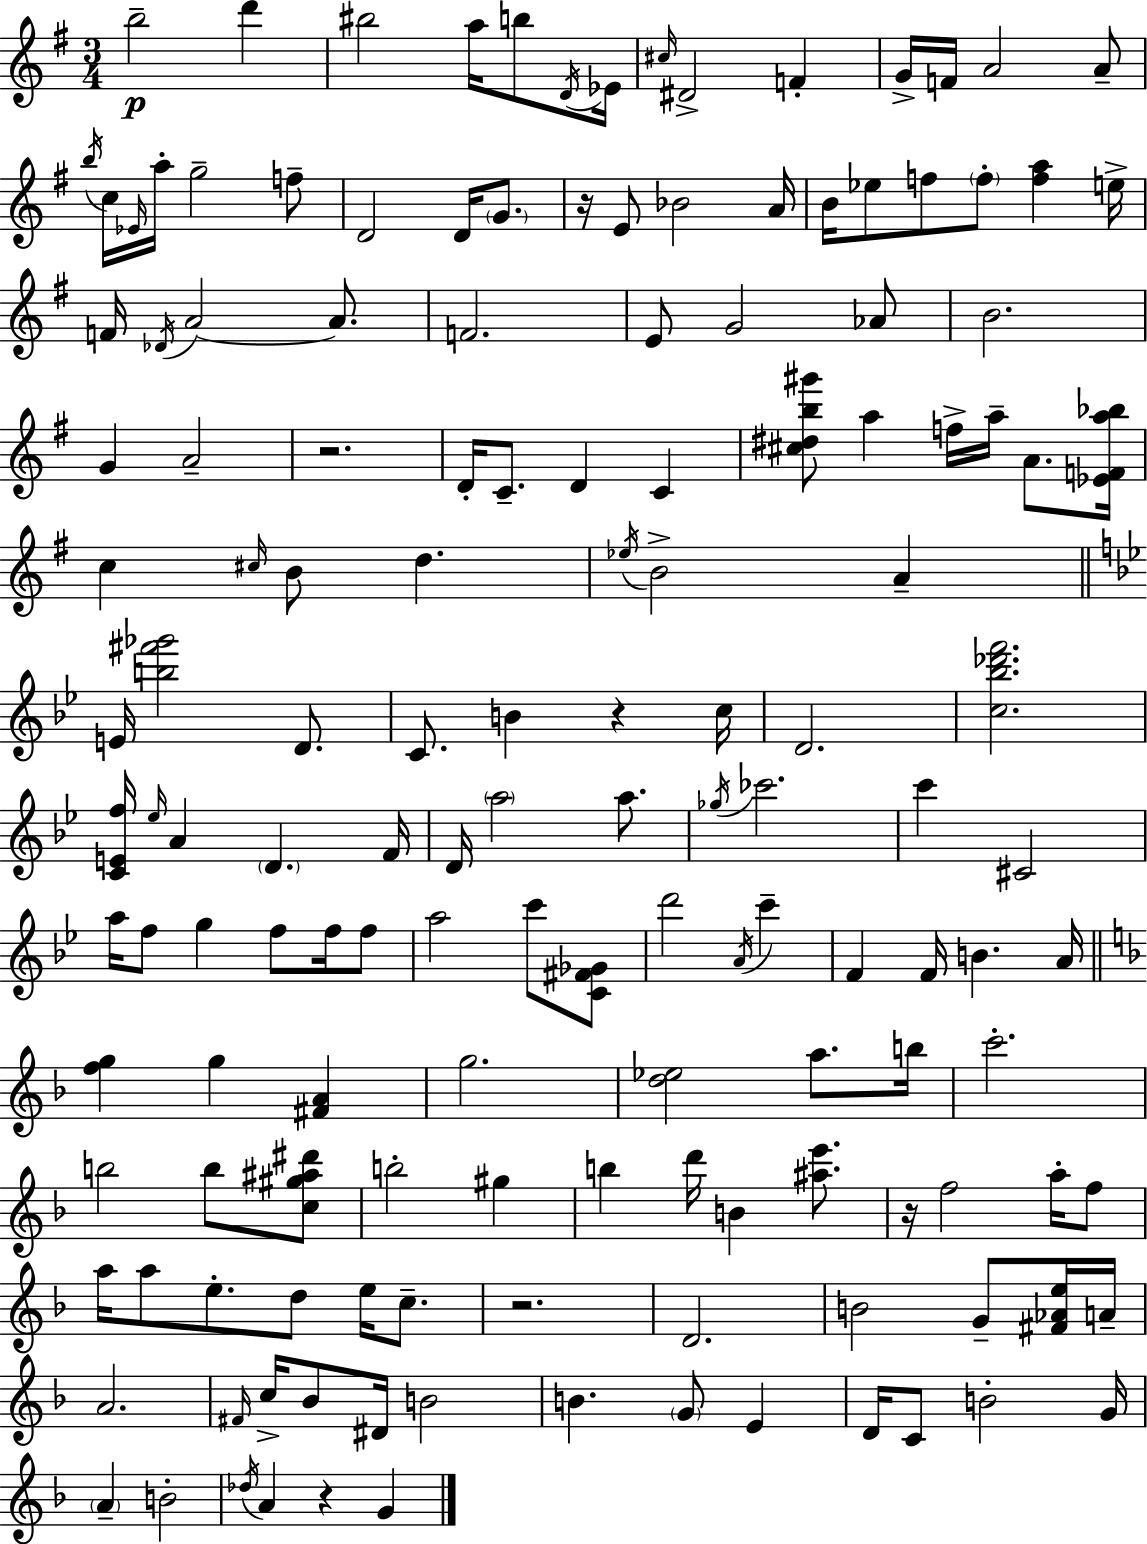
X:1
T:
M:3/4
L:1/8
K:G
!p!!tenuto!b4 d'2 | ^b4 a/2 =b {/D/2} _E/2 | {^c/2} !accent!^D4 .=F2 | !accent!G/2 =F/2 A4 !tenuto!A |
{/b/2} c/2 {_E/2} .a/2 !tenuto!g4 !tenuto!=f | D4 D/2 G3/2 | z/2 E _B4 A/2 | B/2 _e =f .=f [=fa]2 !accent!=e/2 |
=F/2 {/_D/2} A4- A3/2 | =F6 | E G4 _A | B6 |
G2 !tenuto!A4 | z6 | .D/2 !tenuto!C3/2 D2 C2 | [^c^db^g'] a2 !accent!=f/2 !tenuto!a/2 A3/2 [_E=Fa_b]/2 |
c2 {^c/2} B d3 | {/_e/2} !accent!B4 !tenuto!A2 ||
K:Bb
=E/2 [=b^f'_g']4 D3/2 | C3/2 =B2 z2 c/2 | D6 | [cb_d'f']6 |
[C=Ef]/2 {_e/2} A2 D3 F/2 | D/2 a4 a3/2 | {/_g/2} _c'6 | c'2 ^C4 |
a/2 f g2 f f/2 f | a4 c' [C^F_G] | d'4 {/A/2} !tenuto!c'2 | F2 F/2 =B3 A/2 ||
K:Dm
[fg]2 g2 [^FA]2 | g6 | [d_e]4 a3/2 =b/2 | .c'6 |
=b4 =b [c^g^a^d'] | .=b4 ^g2 | =b2 d'/2 =B2 [^ae']3/2 | z/2 f4 .a/2 f |
a/2 a .e3/2 d e/2 !tenuto!c3/2 | z6 | D6 | =B4 !tenuto!G [^F_Ae]/2 !tenuto!=A/2 |
A6 | {^F/2} !accent!c/2 B ^D/2 =B4 | =B3 G E2 | D/2 C .=B4 G/2 |
!tenuto!A2 .=B4 | {/_d/2} A2 z2 G2 |]